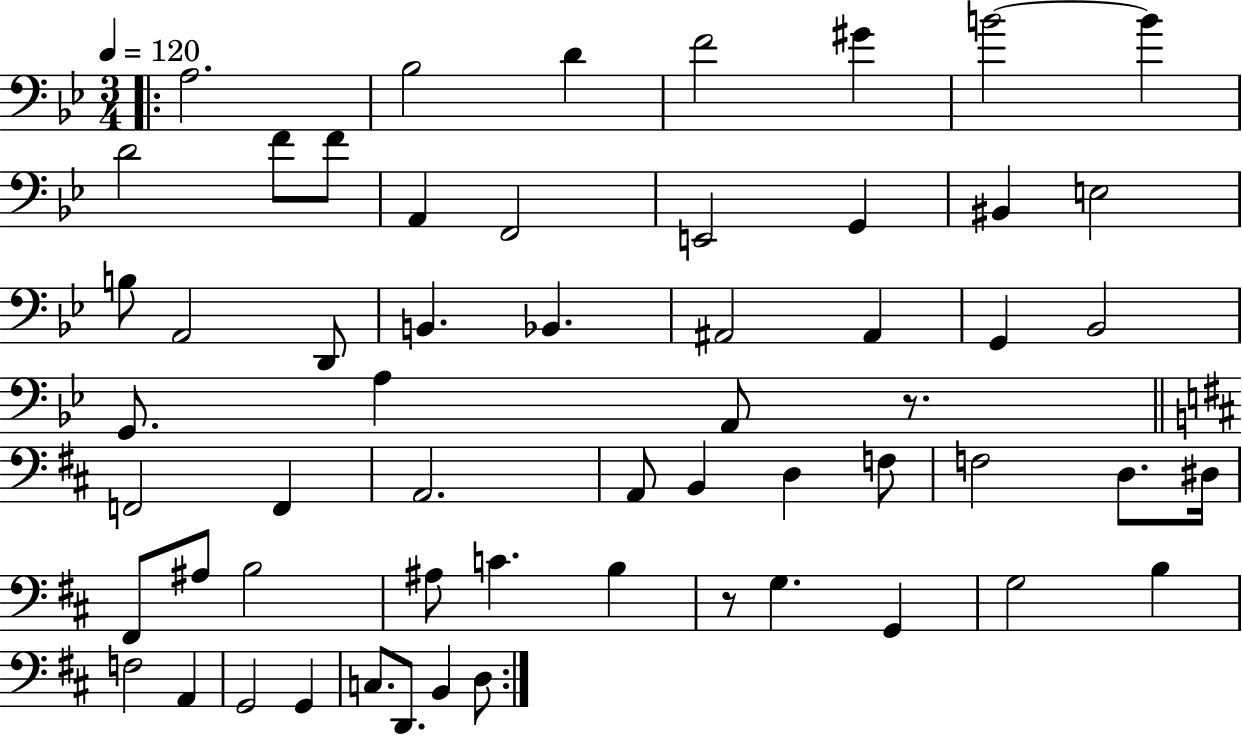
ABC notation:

X:1
T:
M:3/4
L:1/8
Q:1/4=120
K:Bb clef=bass
|: A,6 | B,4 D2 | F4 ^G2 | =B4- =B2 |
D4 F F | A,,2 F,,4 | =E,,4 G,,2 | ^B,,2 =E,4 |
=B, A,,4 D,, | =B,,3 _B,,3 | ^A,,4 ^A,,2 | G,,2 B,,4 |
G,,3/2 A,2 A,, z3/2 ||
K:Bm clef=bass
=F,,4 =F,,2 | A,,6 | A,, B,,2 D,2 =F, | =F,4 D,3/2 ^D,/2 |
F,, ^A, B,4 | ^A, =C3 B,2 | z G,3 G,,2 | G,4 B,2 |
=F,4 A,,2 | G,,4 G,,2 | =C,3/2 D,,3/2 B,,2 D, :|